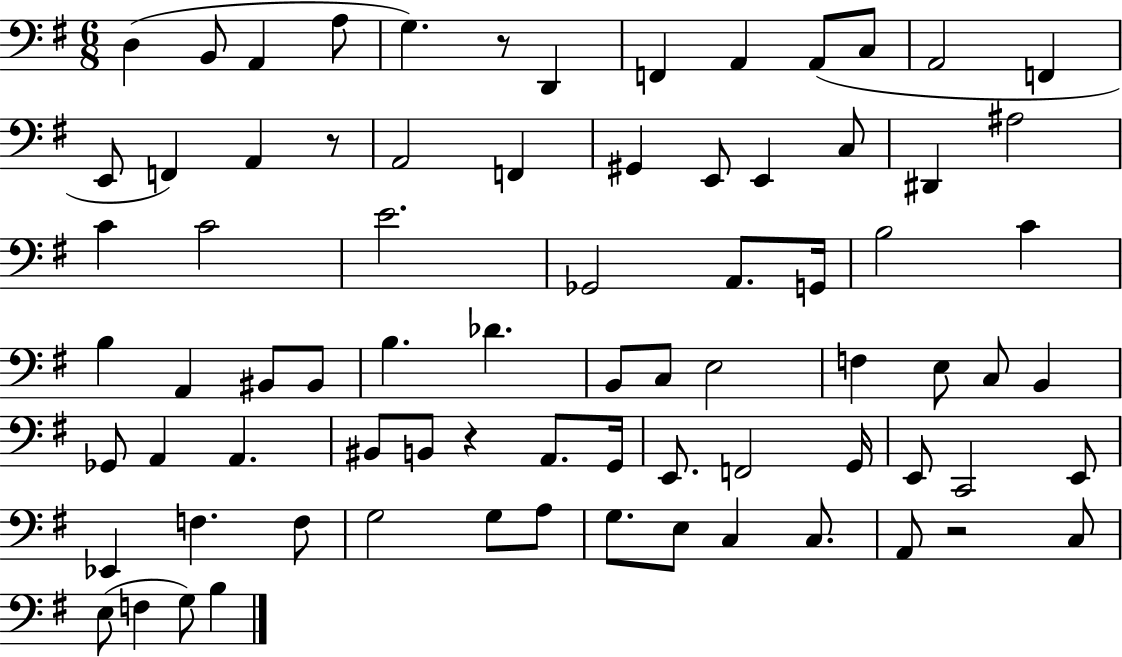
X:1
T:
M:6/8
L:1/8
K:G clef=bass
(D,2 B,, A,,2 A, | G,3) z D,,2 | =F,,2 A,,2 (A,, C, | A,,4 =F,,2 |
E,, =F,,2) A,,2 z | A,,4 =F,,2 | ^G,,2 E,, E,,2 C, | ^D,,2 ^A,4 |
C2 C4 | E6 | _G,,4 A,,3/2 =G,,/2 | B,4 C2 |
B,2 A,,2 ^B,, ^B,, | B,3 _D3 | B,, C, E,4 | =F,2 E, C, B,,2 |
_G,, A,,2 A,,3 | ^B,, =B,, z2 A,,3/2 G,,/2 | E,,3/2 =F,,4 G,,/2 | E,, C,,4 E,, |
_E,,2 =F,3 =F, | G,4 G, A, | G,3/2 E, C,2 C,3/2 | A,, z4 C, |
(E, =F,2 G,) B,2 |]